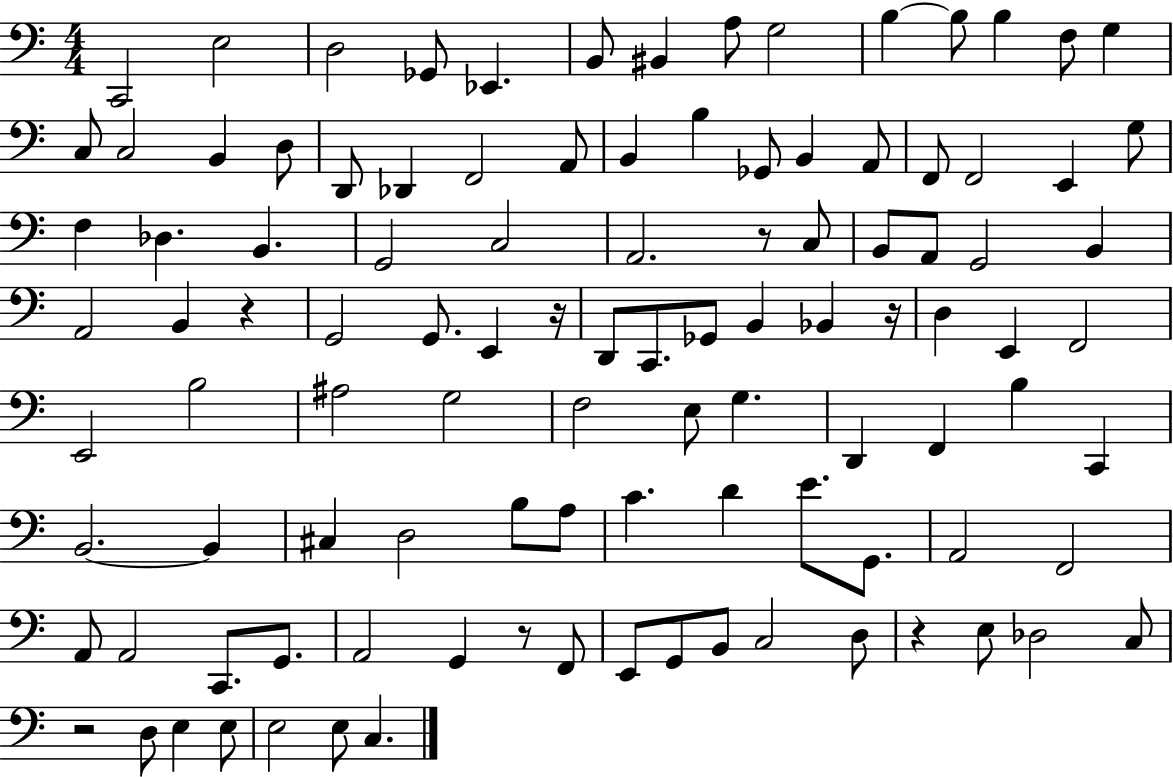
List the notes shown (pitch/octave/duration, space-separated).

C2/h E3/h D3/h Gb2/e Eb2/q. B2/e B#2/q A3/e G3/h B3/q B3/e B3/q F3/e G3/q C3/e C3/h B2/q D3/e D2/e Db2/q F2/h A2/e B2/q B3/q Gb2/e B2/q A2/e F2/e F2/h E2/q G3/e F3/q Db3/q. B2/q. G2/h C3/h A2/h. R/e C3/e B2/e A2/e G2/h B2/q A2/h B2/q R/q G2/h G2/e. E2/q R/s D2/e C2/e. Gb2/e B2/q Bb2/q R/s D3/q E2/q F2/h E2/h B3/h A#3/h G3/h F3/h E3/e G3/q. D2/q F2/q B3/q C2/q B2/h. B2/q C#3/q D3/h B3/e A3/e C4/q. D4/q E4/e. G2/e. A2/h F2/h A2/e A2/h C2/e. G2/e. A2/h G2/q R/e F2/e E2/e G2/e B2/e C3/h D3/e R/q E3/e Db3/h C3/e R/h D3/e E3/q E3/e E3/h E3/e C3/q.